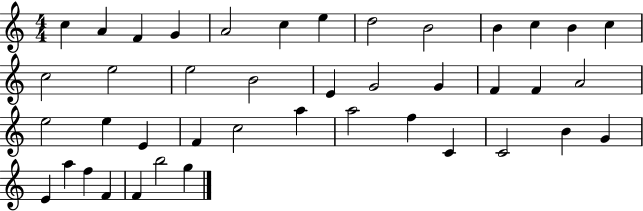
C5/q A4/q F4/q G4/q A4/h C5/q E5/q D5/h B4/h B4/q C5/q B4/q C5/q C5/h E5/h E5/h B4/h E4/q G4/h G4/q F4/q F4/q A4/h E5/h E5/q E4/q F4/q C5/h A5/q A5/h F5/q C4/q C4/h B4/q G4/q E4/q A5/q F5/q F4/q F4/q B5/h G5/q